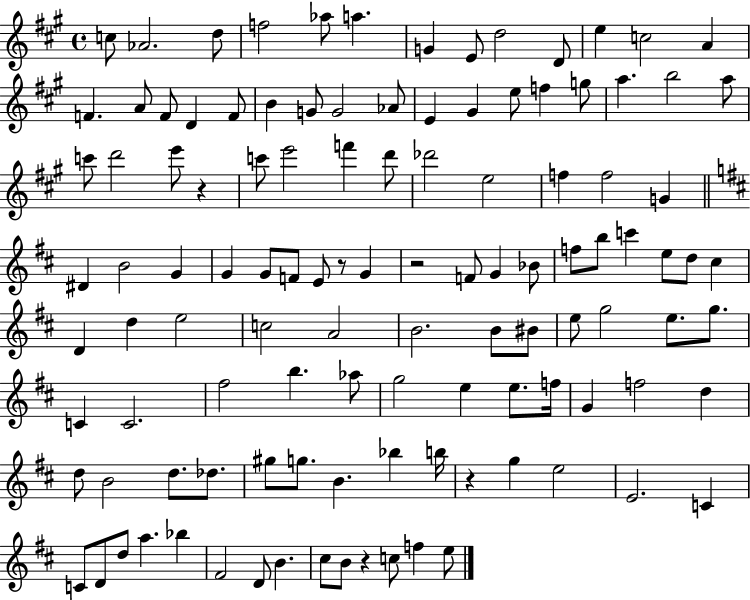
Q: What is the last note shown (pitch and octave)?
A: E5